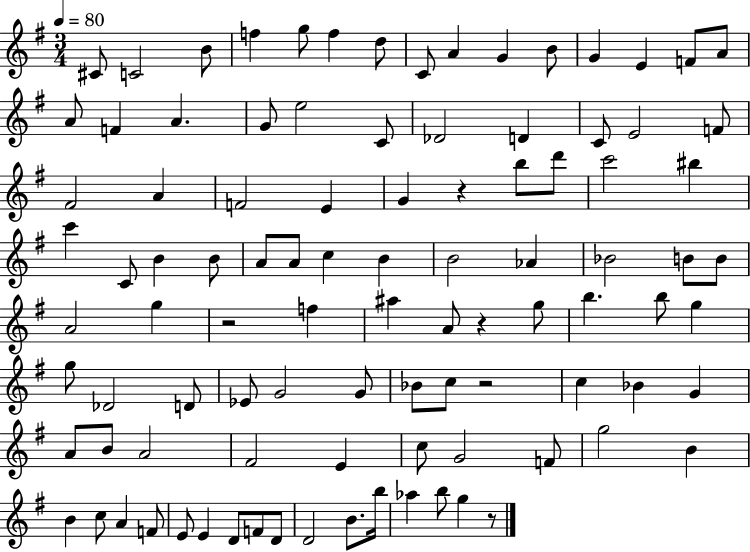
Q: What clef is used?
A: treble